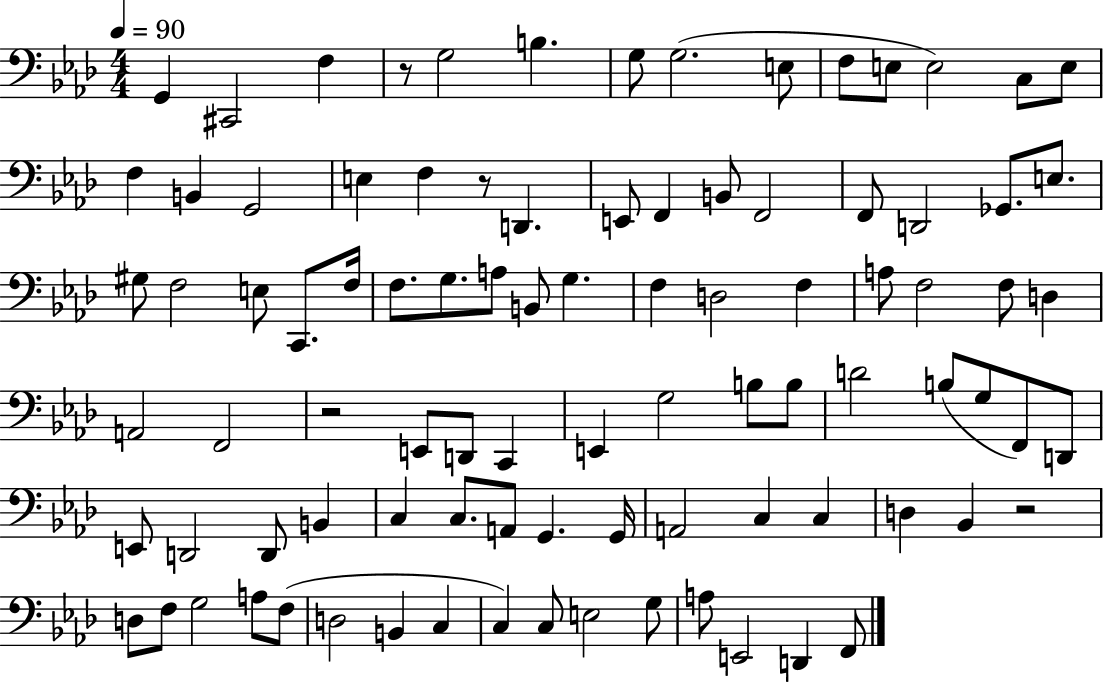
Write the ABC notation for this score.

X:1
T:
M:4/4
L:1/8
Q:1/4=90
K:Ab clef=bass
G,,2 ^C,,4 F,2 | z G,4 =B,3 | G, (G,6 =E, | F, =E, =E,4) C, =E, |
F,2 =B,,2 G,,4 | =E,2 F,2 z =D,,3 | =E,, F,,2 =B,, F,,4 | F,, =D,,4 _G,,3/2 =E,3/2 |
^G, F,4 =E, C,,3/2 F,/2 | F,3/2 G,3/2 =A, =B,, G,3 | F,2 =D,4 F,2 | =A, F,4 F, =D,2 |
=A,,4 F,,4 | z4 =E,, =D,, C,,2 | =E,,2 G,4 =B, =B, | =D4 (=B, G, F,,) =D,, |
=E,, =D,,4 =D,, =B,,2 | C,2 C,3/2 =A,, G,,3 G,,/2 | =A,,4 C,2 C,2 | =D,2 B,,2 z4 |
=D, F, G,4 =A, (F, | =D,4 =B,,2 C,2 | C,2) C, =E,4 G, | =A, =E,,4 =D,,2 F,, |]